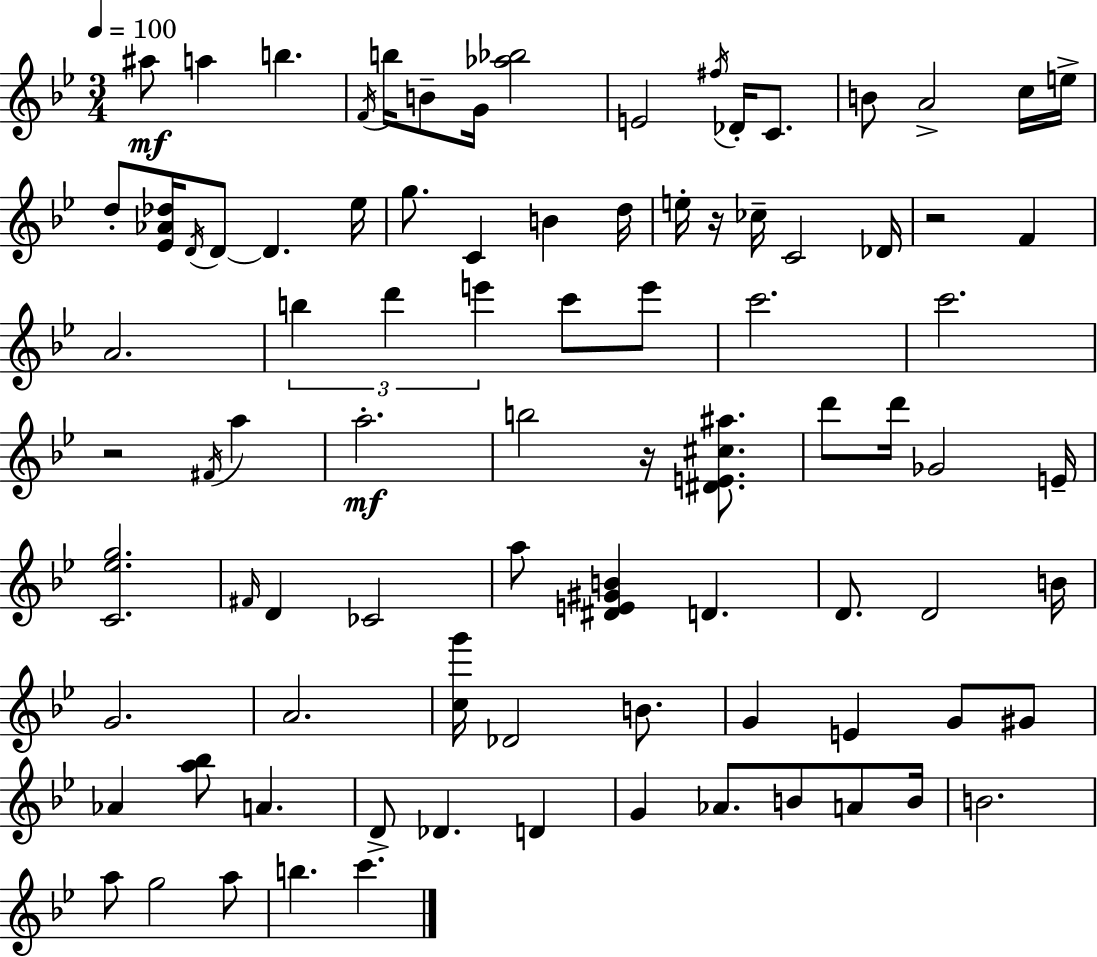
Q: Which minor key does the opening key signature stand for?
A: G minor